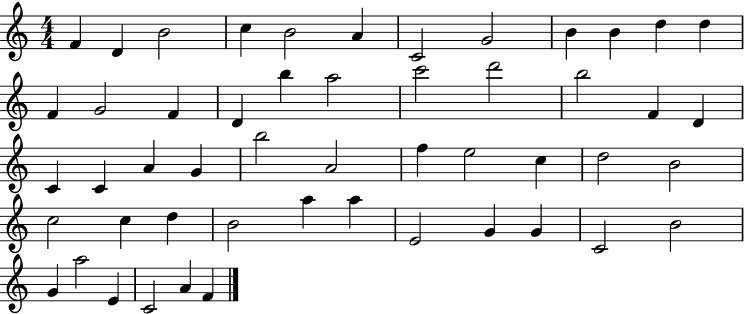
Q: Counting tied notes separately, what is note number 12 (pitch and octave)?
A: D5